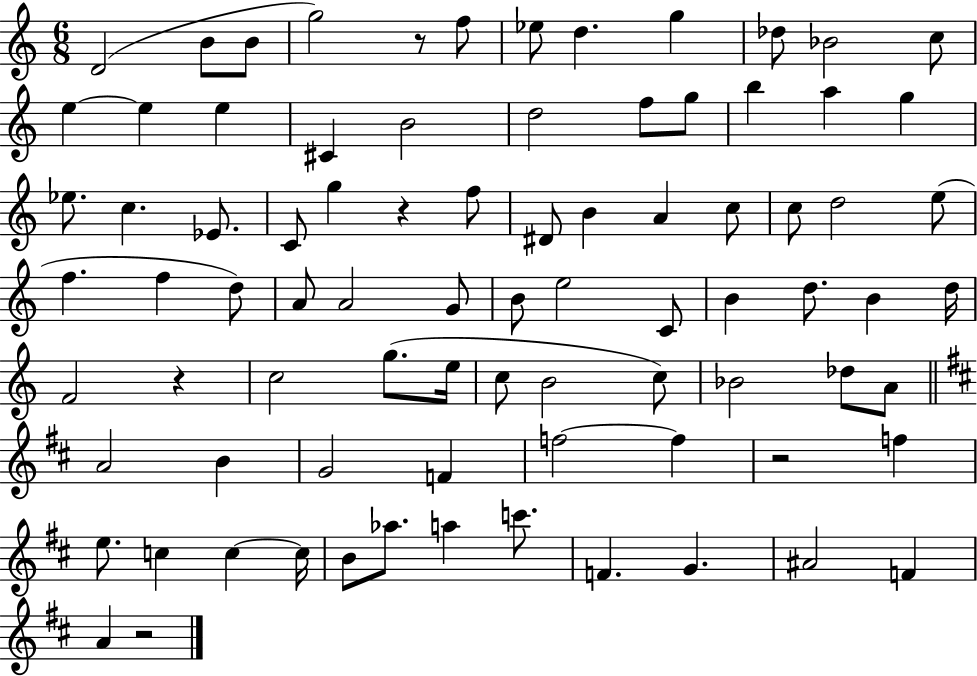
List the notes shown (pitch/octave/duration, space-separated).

D4/h B4/e B4/e G5/h R/e F5/e Eb5/e D5/q. G5/q Db5/e Bb4/h C5/e E5/q E5/q E5/q C#4/q B4/h D5/h F5/e G5/e B5/q A5/q G5/q Eb5/e. C5/q. Eb4/e. C4/e G5/q R/q F5/e D#4/e B4/q A4/q C5/e C5/e D5/h E5/e F5/q. F5/q D5/e A4/e A4/h G4/e B4/e E5/h C4/e B4/q D5/e. B4/q D5/s F4/h R/q C5/h G5/e. E5/s C5/e B4/h C5/e Bb4/h Db5/e A4/e A4/h B4/q G4/h F4/q F5/h F5/q R/h F5/q E5/e. C5/q C5/q C5/s B4/e Ab5/e. A5/q C6/e. F4/q. G4/q. A#4/h F4/q A4/q R/h